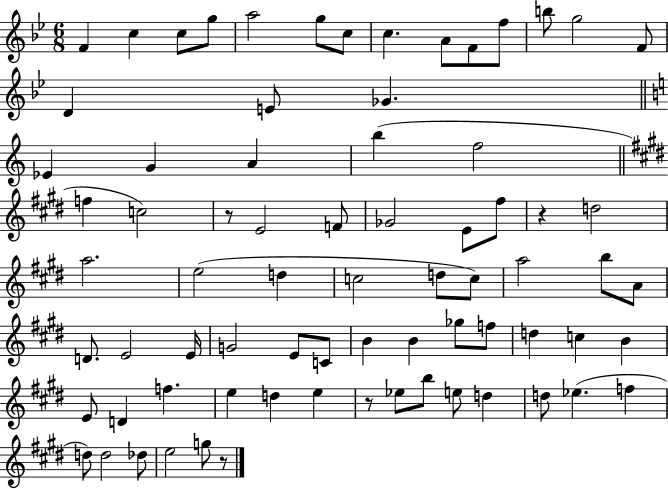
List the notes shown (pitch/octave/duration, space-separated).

F4/q C5/q C5/e G5/e A5/h G5/e C5/e C5/q. A4/e F4/e F5/e B5/e G5/h F4/e D4/q E4/e Gb4/q. Eb4/q G4/q A4/q B5/q F5/h F5/q C5/h R/e E4/h F4/e Gb4/h E4/e F#5/e R/q D5/h A5/h. E5/h D5/q C5/h D5/e C5/e A5/h B5/e A4/e D4/e. E4/h E4/s G4/h E4/e C4/e B4/q B4/q Gb5/e F5/e D5/q C5/q B4/q E4/e D4/q F5/q. E5/q D5/q E5/q R/e Eb5/e B5/e E5/e D5/q D5/e Eb5/q. F5/q D5/e D5/h Db5/e E5/h G5/e R/e